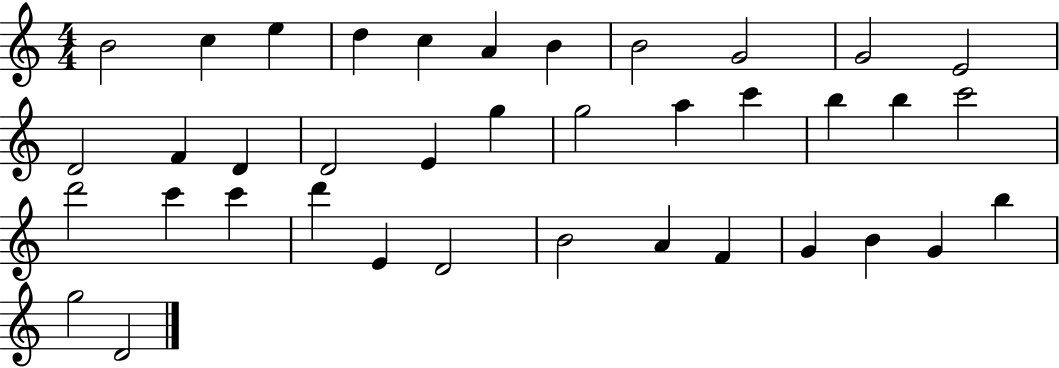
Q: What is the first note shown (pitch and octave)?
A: B4